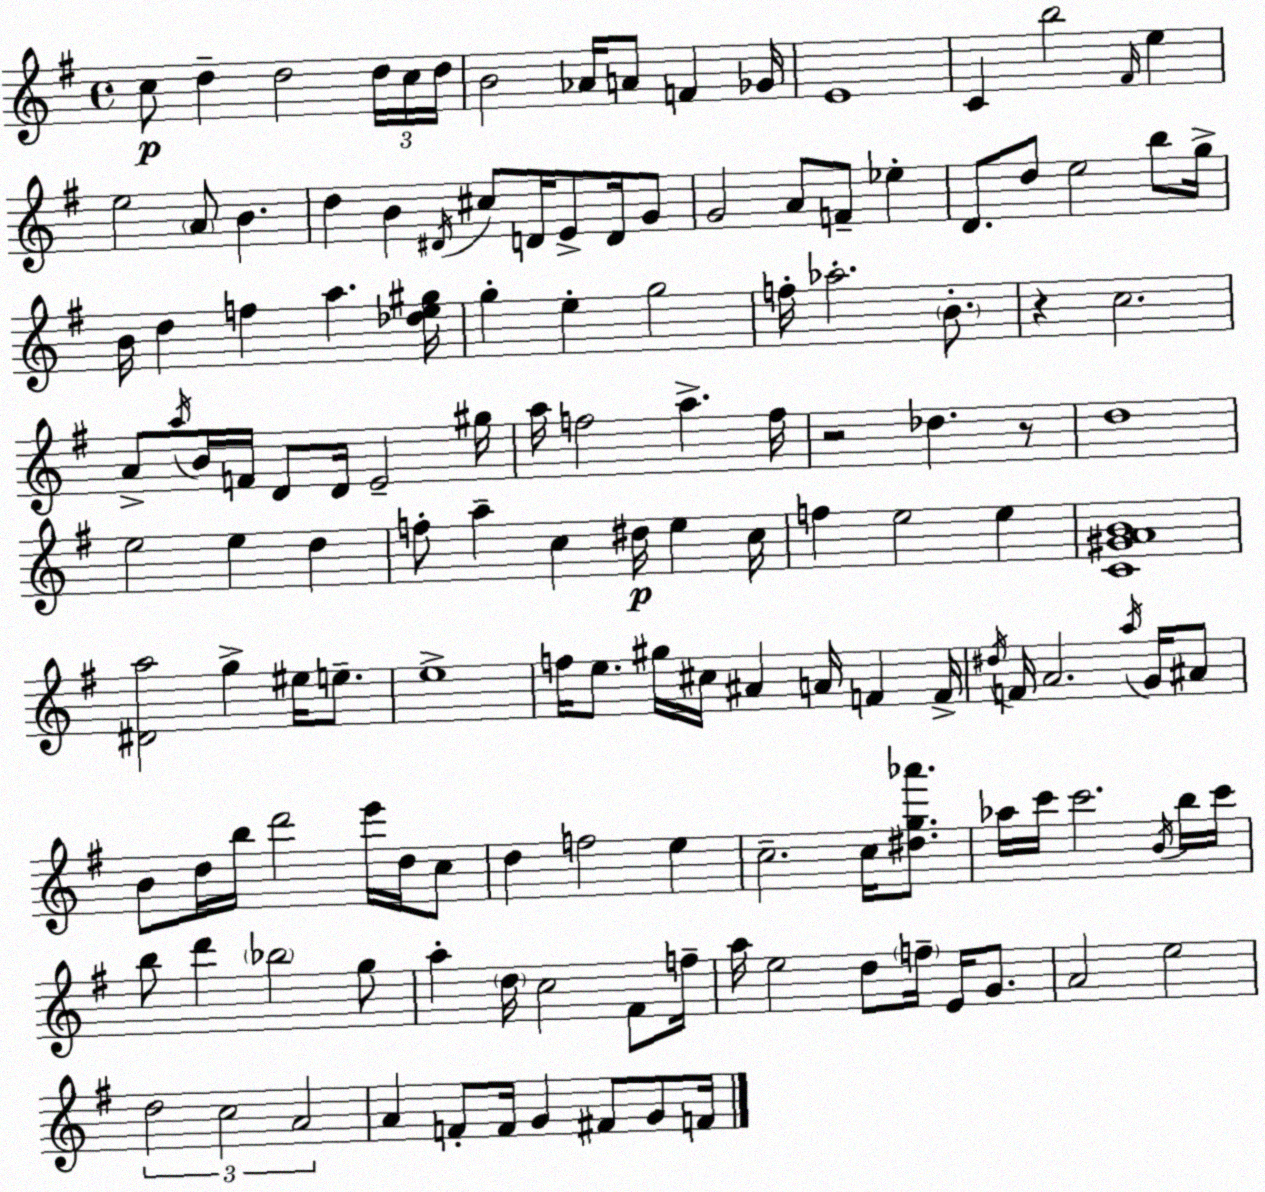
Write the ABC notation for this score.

X:1
T:
M:C
L:1/8
K:Em
!p!c !tenuto!d2 d4 (3d/2 c/2 d/2 | B4 _A/2 =A =F2 _G/2 | E8 | C2 b4 {F/2} e2 |
e4 A B3 | d2 B2 {/^D/2} ^c =D/2 !accent!E =D/2 G | G4 A !tenuto!=F ._e2 | D3/2 d e4 b !accent!g/2 |
B/2 d2 =f2 a3 [_de^g]/2 | .g2 .e2 g4 | .=f/2 ._a6 .B3/2 | z2 c6 |
!accent!A {/a/2} B/2 =F/2 D D/2 !tenuto!E4 ^g/2 | a/2 =f4 !accent!a3 =f/2 | z4 _d3 z | d8 |
e4 e2 d2 | .=f !tenuto!a2 c2 !p!^d/2 e2 c/2 | =f2 e4 e2 | [C^GAB]8 |
[^Da]4 !accent!g2 ^e/2 !tenuto!=e3/2 | !accent!e8 | =f/2 e3/2 ^g/2 ^c/2 ^A2 =A/2 =F2 !accent!=F/2 | {/^d/2} =F/2 A6 {/a/2} G/2 ^A |
B d/2 b/2 d'4 e'/2 d/2 c | d2 =f4 e2 | !tenuto!c6 c/2 [^dg_a']3/2 | _a/2 c'/2 c'6 {/B/2} b/2 c'/2 |
b d'2 _b4 g | .a2 d/2 c4 F !tenuto!=f/2 | a/2 e4 d !tenuto!=f/2 E/2 G3/2 | A4 e4 |
(3d4 c4 A4 | A2 .=F =F/2 G2 ^F G =F/2 |]